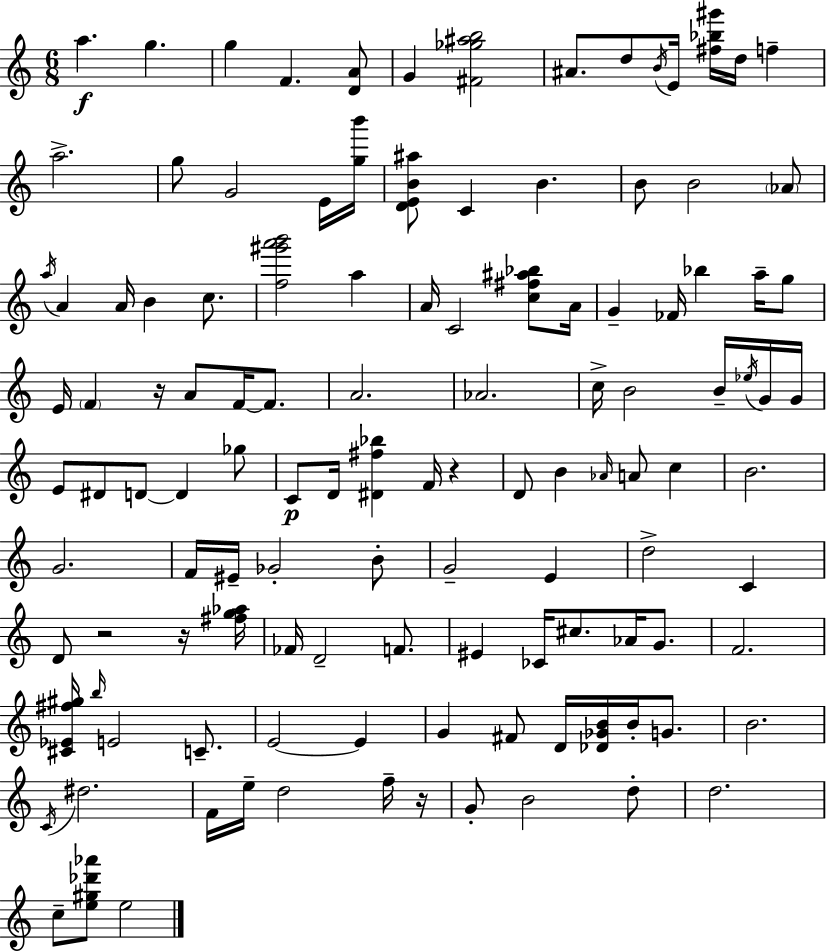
{
  \clef treble
  \numericTimeSignature
  \time 6/8
  \key a \minor
  a''4.\f g''4. | g''4 f'4. <d' a'>8 | g'4 <fis' ges'' ais'' b''>2 | ais'8. d''8 \acciaccatura { b'16 } e'16 <fis'' bes'' gis'''>16 d''16 f''4-- | \break a''2.-> | g''8 g'2 e'16 <g'' b'''>16 | <d' e' b' ais''>8 c'4 b'4. | b'8 b'2 \parenthesize aes'8 | \break \acciaccatura { a''16 } a'4 a'16 b'4 c''8. | <f'' gis''' a''' b'''>2 a''4 | a'16 c'2 <c'' fis'' ais'' bes''>8 a'16 | g'4-- fes'16 bes''4 a''16-- g''8 | \break e'16 \parenthesize f'4 r16 a'8 f'16~ f'8. | a'2. | aes'2. | c''16-> b'2 b'16-- \acciaccatura { ees''16 } g'16 g'16 | \break e'8 dis'8 d'8~ d'4 ges''8 | c'8\p d'16 <dis' fis'' bes''>4 f'16 r4 | d'8 b'4 \grace { aes'16 } a'8 c''4 | b'2. | \break g'2. | f'16 eis'16-- ges'2-. b'8-. | g'2-- e'4 | d''2-> c'4 | \break d'8 r2 r16 <fis'' g'' aes''>16 | fes'16 d'2-- f'8. | eis'4 ces'16 cis''8. aes'16 g'8. | f'2. | \break <cis' ees' fis'' gis''>16 \grace { b''16 } e'2 c'8.-- | e'2~ e'4 | g'4 fis'8 d'16 <des' ges' b'>16 b'16-. g'8. | b'2. | \break \acciaccatura { c'16 } dis''2. | f'16 e''16-- d''2 f''16-- r16 | g'8-. b'2 d''8-. | d''2. | \break c''8-- <e'' gis'' des''' aes'''>8 e''2 | \bar "|."
}